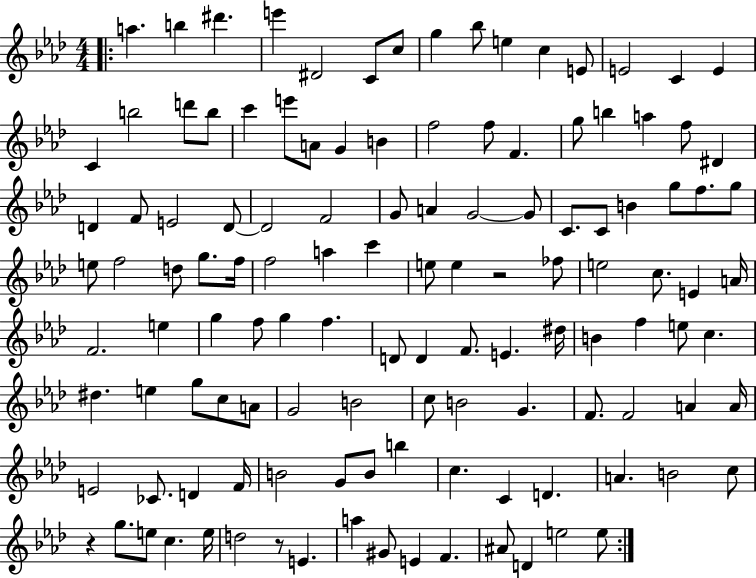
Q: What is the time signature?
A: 4/4